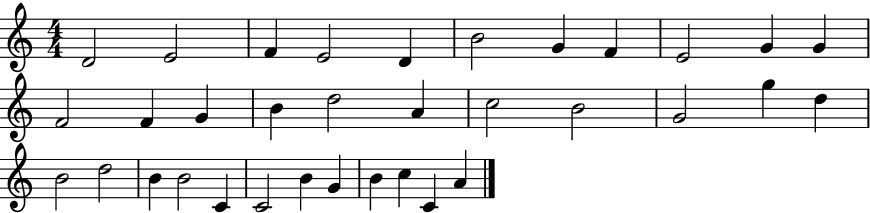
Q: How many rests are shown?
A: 0